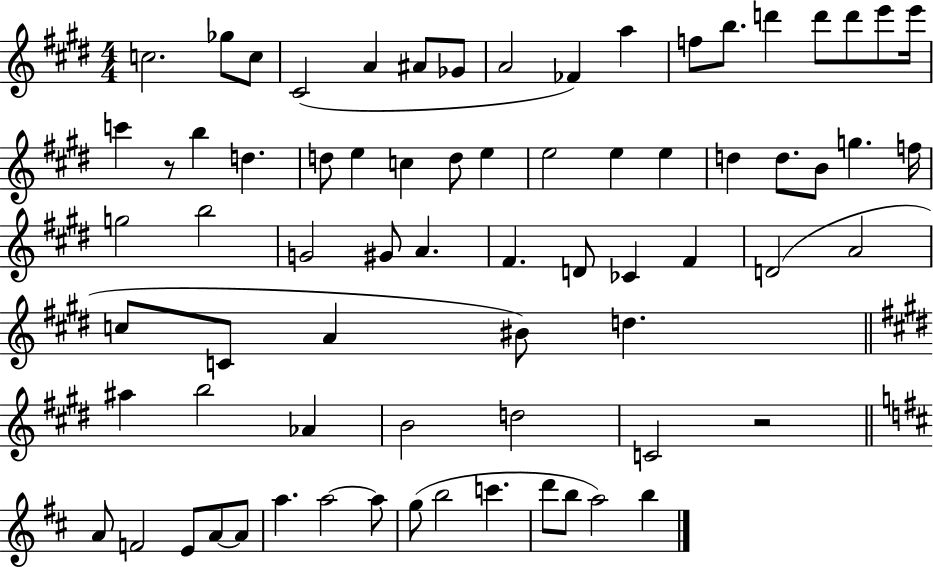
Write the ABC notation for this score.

X:1
T:
M:4/4
L:1/8
K:E
=c6 _g =c | (C4 A2 ^A _G | A4 _F2) a2 | =f b3/2 =d'2 =d' =d' e' e'/2 |
=c'2 z b2 =d3 | =d e2 =c2 =d e2 | e4 e2 e2 | =d2 =d3/2 B =g3 =f/2 |
=g4 b4 | =G4 ^G A3 | F3 =D _C2 F2 | (=D4 A4 |
=c =C A2 ^B) =d3 ||
K:E
^a2 b4 _A2 | B4 =d4 | =C4 z4 ||
K:D
A =F4 E A- A | a3 a4- a | (g b4 =c'3 | d' b a4) b2 |]